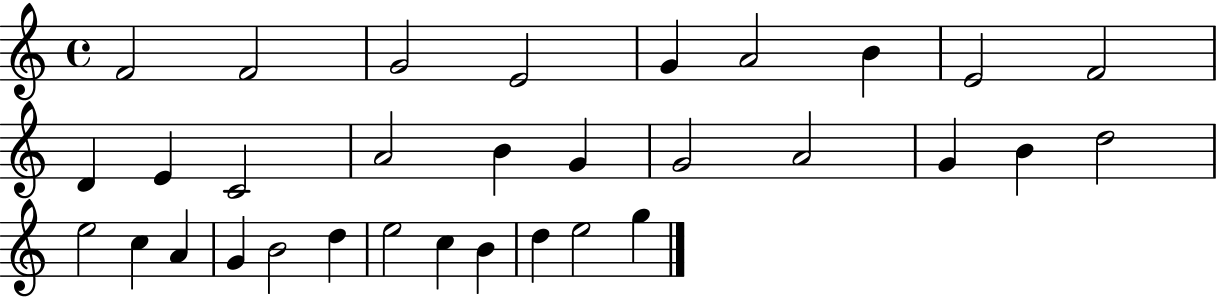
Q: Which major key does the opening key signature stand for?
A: C major